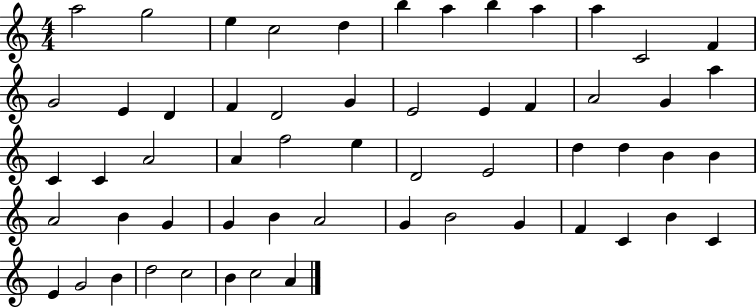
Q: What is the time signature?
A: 4/4